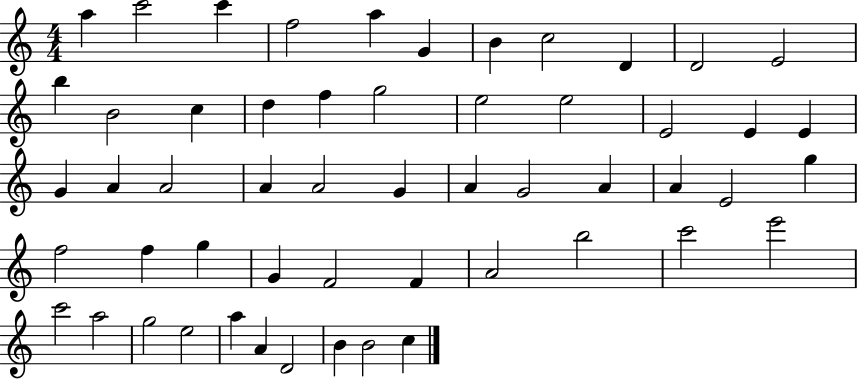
{
  \clef treble
  \numericTimeSignature
  \time 4/4
  \key c \major
  a''4 c'''2 c'''4 | f''2 a''4 g'4 | b'4 c''2 d'4 | d'2 e'2 | \break b''4 b'2 c''4 | d''4 f''4 g''2 | e''2 e''2 | e'2 e'4 e'4 | \break g'4 a'4 a'2 | a'4 a'2 g'4 | a'4 g'2 a'4 | a'4 e'2 g''4 | \break f''2 f''4 g''4 | g'4 f'2 f'4 | a'2 b''2 | c'''2 e'''2 | \break c'''2 a''2 | g''2 e''2 | a''4 a'4 d'2 | b'4 b'2 c''4 | \break \bar "|."
}